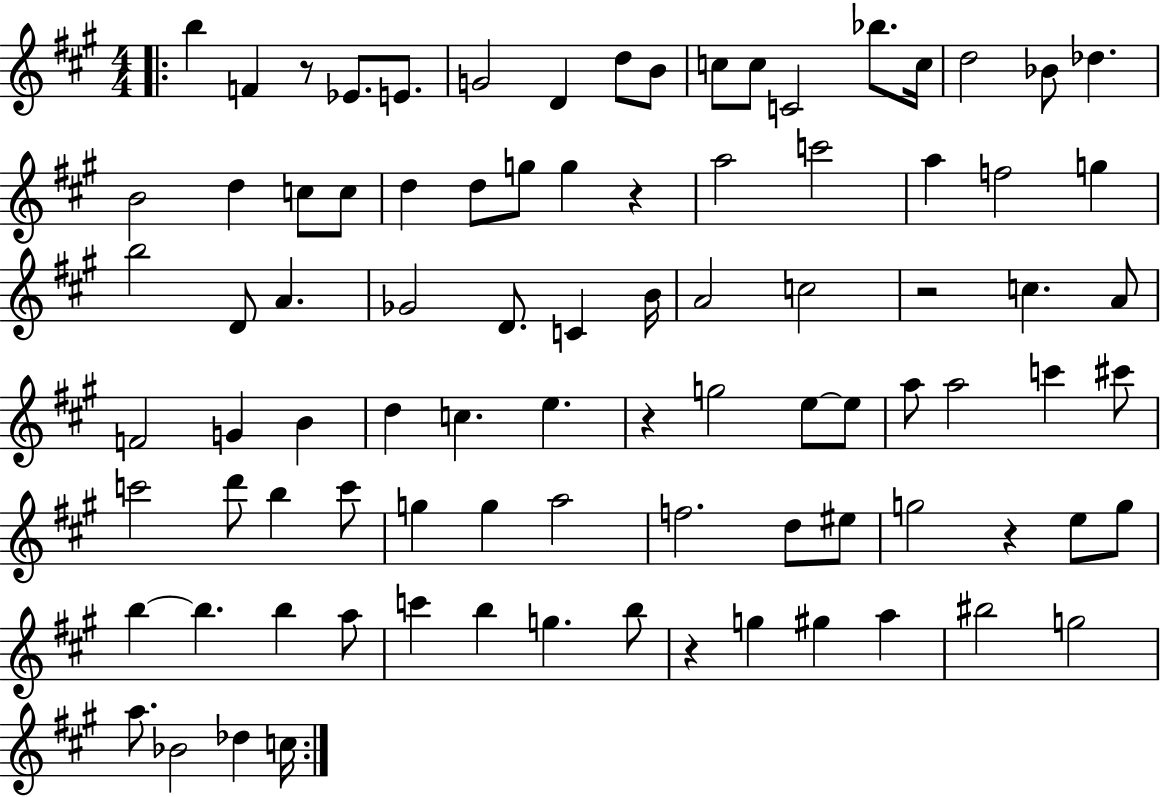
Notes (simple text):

B5/q F4/q R/e Eb4/e. E4/e. G4/h D4/q D5/e B4/e C5/e C5/e C4/h Bb5/e. C5/s D5/h Bb4/e Db5/q. B4/h D5/q C5/e C5/e D5/q D5/e G5/e G5/q R/q A5/h C6/h A5/q F5/h G5/q B5/h D4/e A4/q. Gb4/h D4/e. C4/q B4/s A4/h C5/h R/h C5/q. A4/e F4/h G4/q B4/q D5/q C5/q. E5/q. R/q G5/h E5/e E5/e A5/e A5/h C6/q C#6/e C6/h D6/e B5/q C6/e G5/q G5/q A5/h F5/h. D5/e E#5/e G5/h R/q E5/e G5/e B5/q B5/q. B5/q A5/e C6/q B5/q G5/q. B5/e R/q G5/q G#5/q A5/q B#5/h G5/h A5/e. Bb4/h Db5/q C5/s